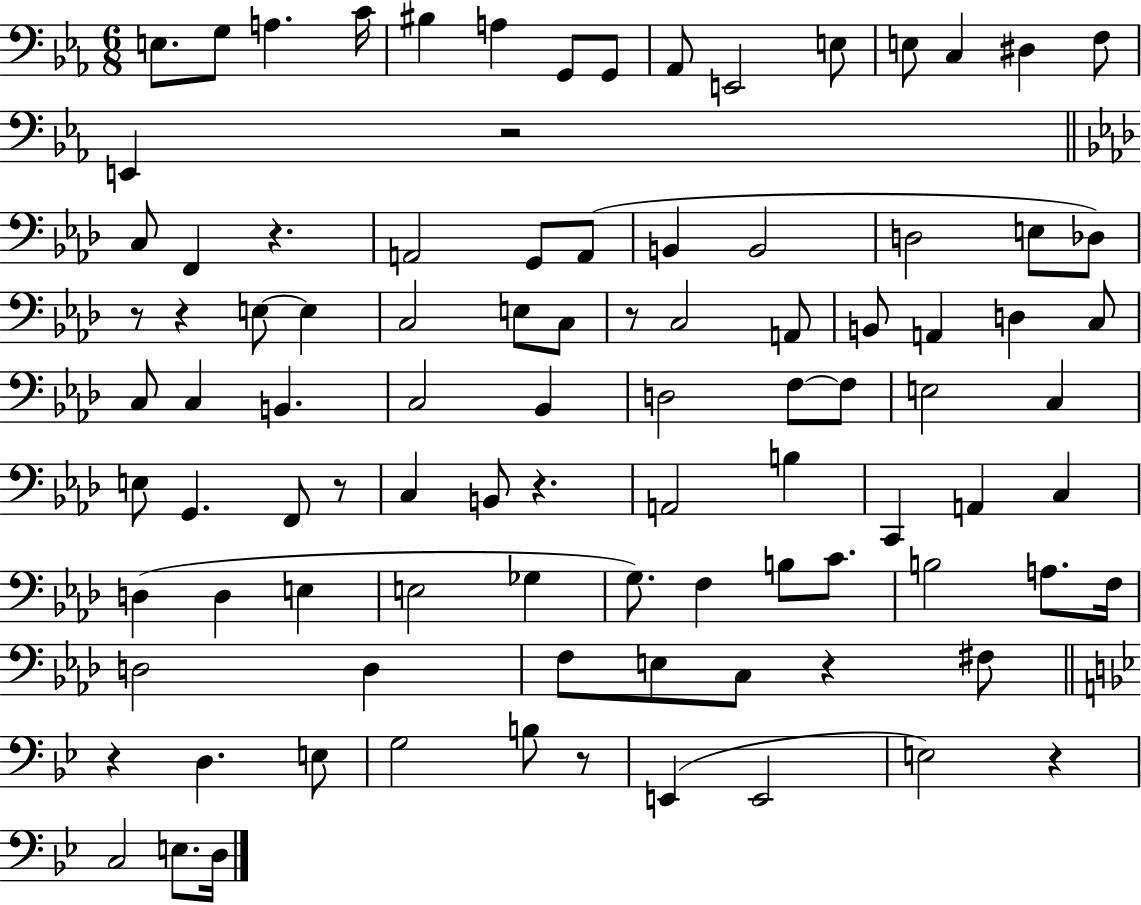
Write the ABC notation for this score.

X:1
T:
M:6/8
L:1/8
K:Eb clef=bass
=E,3/2 G, =A,3 C/2 | ^B,2 =A,2 G,, G,, | A,, =E,,4 =E, | =E, C,2 ^D,2 F, |
=E,,2 z4 ||
K:Ab clef=bass
C, F,,2 z3 | =A,,4 G,, (=A,, | =B,,2 =B,,4 | =D,4 =E, _D,) |
z z2 =E,- =E,2 | C,4 =E, C, | z C,4 =A,, | =B,, =A,,2 =D,2 C, |
C, C,2 =B,,3 | C,4 B,,2 | =D,4 F,- F, | =E,4 C,2 |
=E, G,,3 F,, z | C,2 =B,, z3 | =A,,4 =B,2 | C,,2 =A,,2 C,2 |
(=D,2 =D,2 =E,2 | =E,4 _G,2 | G,3/2) F,2 =B, C3/2 | =B,4 =A,3/2 F,/2 |
=D,4 =D,2 | F, =E, C, z2 ^F, ||
K:Gm clef=bass
z2 D,3 =E, | G,4 =B, z | (=E,,2 =E,,4 | =E,4) z2 |
C,4 =E,3/2 D,/2 |]